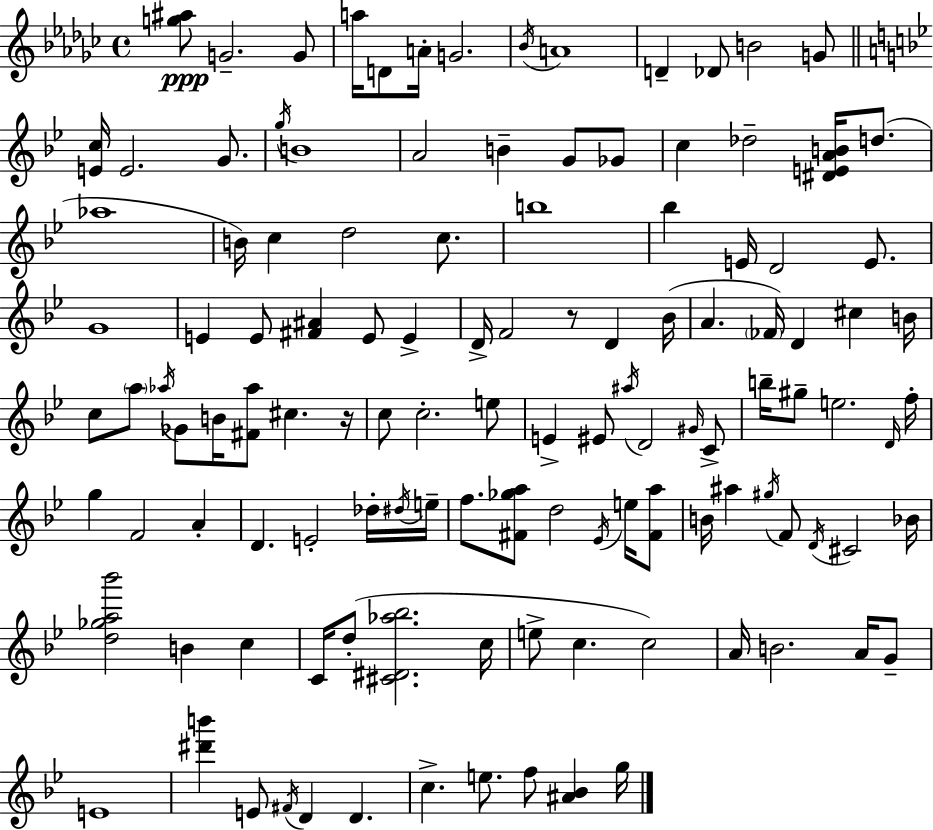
{
  \clef treble
  \time 4/4
  \defaultTimeSignature
  \key ees \minor
  <g'' ais''>8\ppp g'2.-- g'8 | a''16 d'8 a'16-. g'2. | \acciaccatura { bes'16 } a'1 | d'4-- des'8 b'2 g'8 | \break \bar "||" \break \key bes \major <e' c''>16 e'2. g'8. | \acciaccatura { g''16 } b'1 | a'2 b'4-- g'8 ges'8 | c''4 des''2-- <dis' e' a' b'>16 d''8.( | \break aes''1 | b'16) c''4 d''2 c''8. | b''1 | bes''4 e'16 d'2 e'8. | \break g'1 | e'4 e'8 <fis' ais'>4 e'8 e'4-> | d'16-> f'2 r8 d'4 bes'16( | a'4. \parenthesize fes'16) d'4 cis''4 b'16 | \break c''8 \parenthesize a''8 \acciaccatura { aes''16 } ges'8 b'16 <fis' aes''>8 cis''4. r16 | c''8 c''2.-. e''8 | e'4-> eis'8 \acciaccatura { ais''16 } d'2 \grace { gis'16 } c'8-> | b''16-- gis''8-- e''2. \grace { d'16 } f''16-. | \break g''4 f'2 a'4-. | d'4. e'2-. des''16-. \acciaccatura { dis''16 } e''16-- | f''8. <fis' ges'' a''>8 d''2 \acciaccatura { ees'16 } e''16 <fis' a''>8 | b'16 ais''4 \acciaccatura { gis''16 } f'8 \acciaccatura { d'16 } cis'2 bes'16 | \break <d'' ges'' a'' bes'''>2 b'4 c''4 | c'16 d''8-.( <cis' dis' aes'' bes''>2. c''16 | e''8-> c''4. c''2) | a'16 b'2. a'16 g'8-- | \break e'1 | <dis''' b'''>4 e'8 \acciaccatura { fis'16 } d'4 d'4. | c''4.-> e''8. f''8 <ais' bes'>4 g''16 | \bar "|."
}